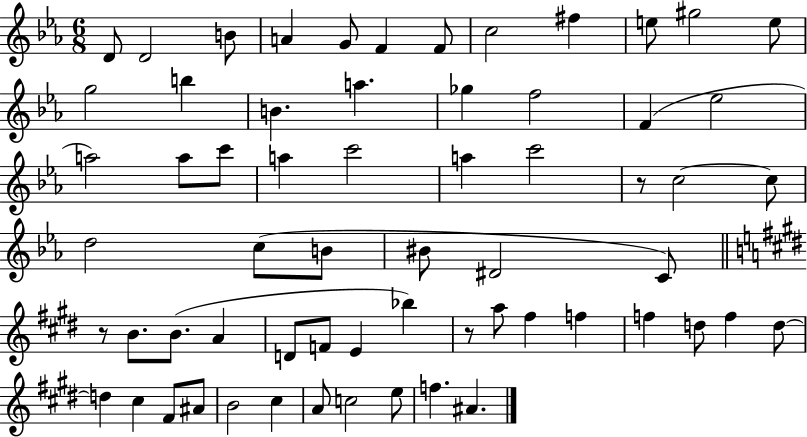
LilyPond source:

{
  \clef treble
  \numericTimeSignature
  \time 6/8
  \key ees \major
  d'8 d'2 b'8 | a'4 g'8 f'4 f'8 | c''2 fis''4 | e''8 gis''2 e''8 | \break g''2 b''4 | b'4. a''4. | ges''4 f''2 | f'4( ees''2 | \break a''2) a''8 c'''8 | a''4 c'''2 | a''4 c'''2 | r8 c''2~ c''8 | \break d''2 c''8( b'8 | bis'8 dis'2 c'8) | \bar "||" \break \key e \major r8 b'8. b'8.( a'4 | d'8 f'8 e'4 bes''4) | r8 a''8 fis''4 f''4 | f''4 d''8 f''4 d''8~ | \break d''4 cis''4 fis'8 ais'8 | b'2 cis''4 | a'8 c''2 e''8 | f''4. ais'4. | \break \bar "|."
}